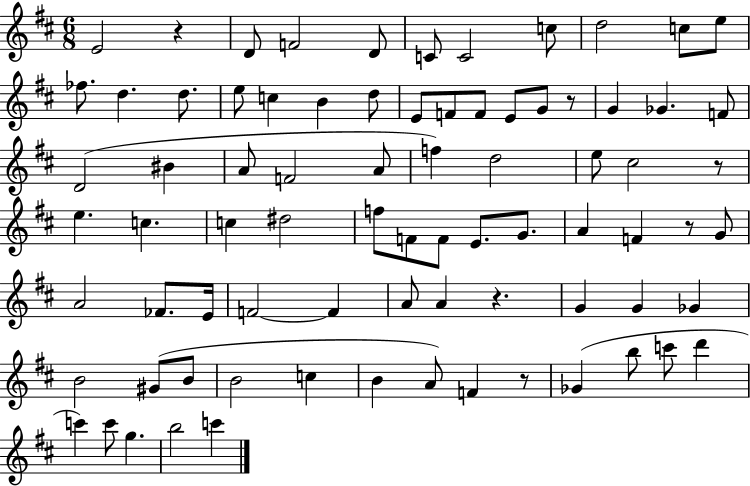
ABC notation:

X:1
T:
M:6/8
L:1/8
K:D
E4 z2 | D =F4 D | =C =C4 =c | d4 =c e |
_f3/2 d3 d3/2 | e =c2 B2 d | E =F =F E G z | G2 _G3 =F |
(D4 ^B2 | A =F4 A | =f2) d4 | e c4 z |
e3 =c3 | =c2 ^d4 | =f =F =F E3/2 G3/2 | A2 =F2 z G |
A4 _F3/2 E/2 | =F4- =F2 | A A2 z3 | G2 G2 _G2 |
B4 (^G B | B4 =c2 | B2 A) =F2 z | (_G2 b =c' d'2 |
=c'2) =c' g3 | b4 =c'2 |]